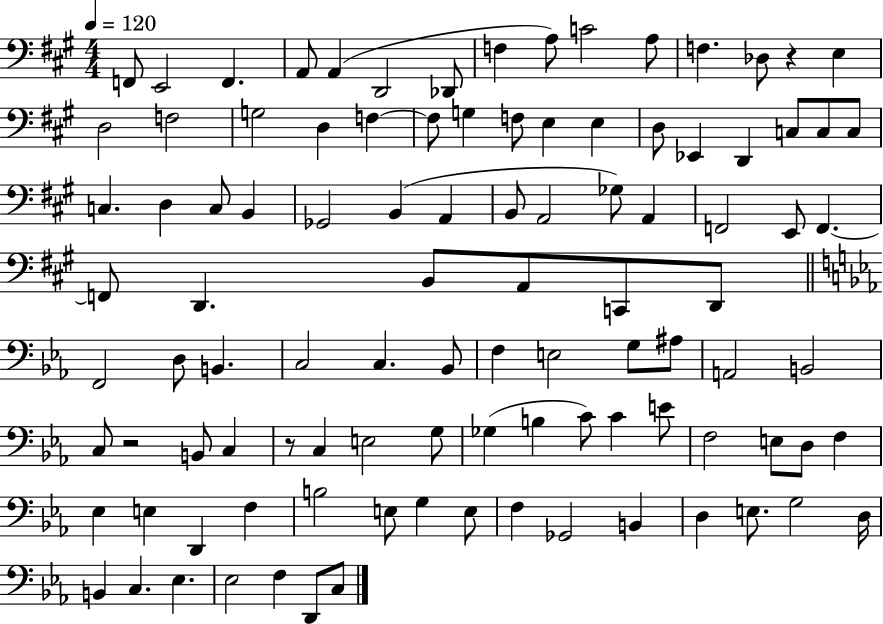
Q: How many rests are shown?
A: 3